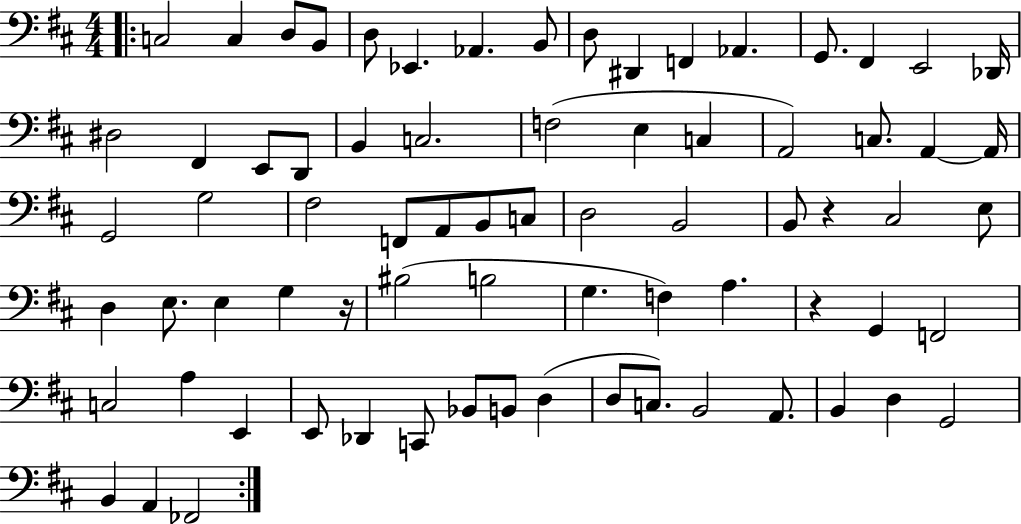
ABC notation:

X:1
T:
M:4/4
L:1/8
K:D clef=bass
|: =C,4 =C,2 D, B,, | D, _E,,3 _A,,3 B,, | D, ^D,,2 =F,,2 _A,,3 | G,,3/2 F,,2 E,,4 _D,,/2 |
^D,4 F,,2 E,, =D,, | B,,2 =C,6 | (=F,4 E,2 =C,2 | A,,4) =C,3/2 A,,2- A,,/2 |
G,,4 G,4 | F,4 =F,, A,, B,, =C, | D,4 B,,4 | B,, z2 C,4 E, |
D,2 E,3/2 E,2 G,2 z/2 | (^B,4 =B,4 | G,3 =F,2) A,3 | z2 G,,2 =F,,4 |
=C,4 A,2 E,,2 | E,, _D,,2 =C,, _B,, =B,, (=D,2 | D, =C,3/2) B,,4 A,,3/2 | B,,2 D,2 G,,4 |
B,,2 A,,2 _F,,4 :|